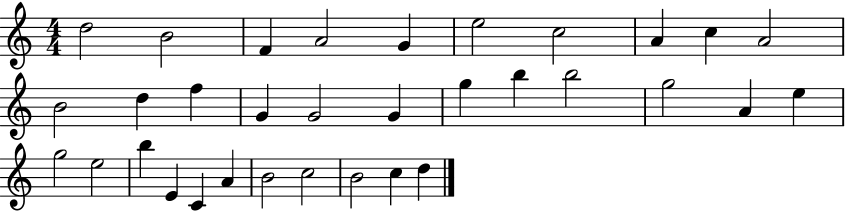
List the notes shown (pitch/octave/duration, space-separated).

D5/h B4/h F4/q A4/h G4/q E5/h C5/h A4/q C5/q A4/h B4/h D5/q F5/q G4/q G4/h G4/q G5/q B5/q B5/h G5/h A4/q E5/q G5/h E5/h B5/q E4/q C4/q A4/q B4/h C5/h B4/h C5/q D5/q